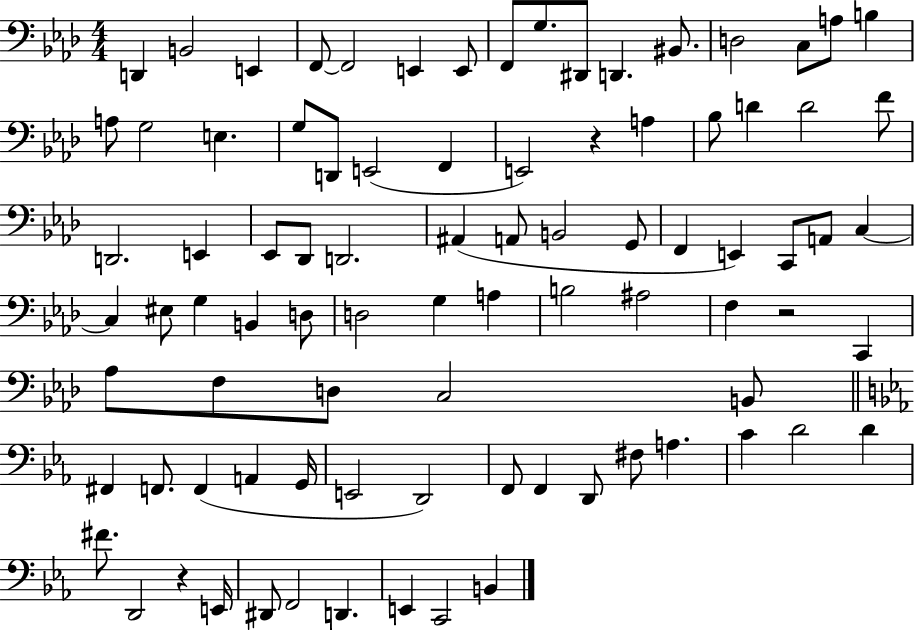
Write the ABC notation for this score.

X:1
T:
M:4/4
L:1/8
K:Ab clef=bass
=D,,2 =B,,4 =E,,2 | F,,- F,,4 =E,,2 =E,, | F,, G,3/2 ^D,, =D,,3 ^B,,3/2 | =D,4 C, =A, =B,2 |
=A, G,4 =E,3 | G, =D,, (=E,,4 F,,2 | =E,,4) z2 =A,2 | B, =D2 =D4 F |
=D,,6 =E,,2 | E,, D,, =D,,6 | (^A,,2 =A,, =B,,4 G,, | F,,2 =E,,2) C,, =A,, C,2- |
C,2 ^E, G,2 =B,,2 =D, | =D,4 G,2 =A,2 | =B,4 ^A,4 | F,2 z4 C,,2 |
A, F, =D, C,4 =B,, ||
K:Cm clef=bass
^F,,2 =F,,3/2 (=F,,2 =A,,2 G,,/2 | =E,,4 D,,4) | F,, F,,2 D,, ^F, =A,3 | C2 D4 D2 |
^F3/2 D,,4 z2 =E,,/2 | ^D,, F,,4 =D,,3 | =E,,2 C,,4 =B,,2 |]